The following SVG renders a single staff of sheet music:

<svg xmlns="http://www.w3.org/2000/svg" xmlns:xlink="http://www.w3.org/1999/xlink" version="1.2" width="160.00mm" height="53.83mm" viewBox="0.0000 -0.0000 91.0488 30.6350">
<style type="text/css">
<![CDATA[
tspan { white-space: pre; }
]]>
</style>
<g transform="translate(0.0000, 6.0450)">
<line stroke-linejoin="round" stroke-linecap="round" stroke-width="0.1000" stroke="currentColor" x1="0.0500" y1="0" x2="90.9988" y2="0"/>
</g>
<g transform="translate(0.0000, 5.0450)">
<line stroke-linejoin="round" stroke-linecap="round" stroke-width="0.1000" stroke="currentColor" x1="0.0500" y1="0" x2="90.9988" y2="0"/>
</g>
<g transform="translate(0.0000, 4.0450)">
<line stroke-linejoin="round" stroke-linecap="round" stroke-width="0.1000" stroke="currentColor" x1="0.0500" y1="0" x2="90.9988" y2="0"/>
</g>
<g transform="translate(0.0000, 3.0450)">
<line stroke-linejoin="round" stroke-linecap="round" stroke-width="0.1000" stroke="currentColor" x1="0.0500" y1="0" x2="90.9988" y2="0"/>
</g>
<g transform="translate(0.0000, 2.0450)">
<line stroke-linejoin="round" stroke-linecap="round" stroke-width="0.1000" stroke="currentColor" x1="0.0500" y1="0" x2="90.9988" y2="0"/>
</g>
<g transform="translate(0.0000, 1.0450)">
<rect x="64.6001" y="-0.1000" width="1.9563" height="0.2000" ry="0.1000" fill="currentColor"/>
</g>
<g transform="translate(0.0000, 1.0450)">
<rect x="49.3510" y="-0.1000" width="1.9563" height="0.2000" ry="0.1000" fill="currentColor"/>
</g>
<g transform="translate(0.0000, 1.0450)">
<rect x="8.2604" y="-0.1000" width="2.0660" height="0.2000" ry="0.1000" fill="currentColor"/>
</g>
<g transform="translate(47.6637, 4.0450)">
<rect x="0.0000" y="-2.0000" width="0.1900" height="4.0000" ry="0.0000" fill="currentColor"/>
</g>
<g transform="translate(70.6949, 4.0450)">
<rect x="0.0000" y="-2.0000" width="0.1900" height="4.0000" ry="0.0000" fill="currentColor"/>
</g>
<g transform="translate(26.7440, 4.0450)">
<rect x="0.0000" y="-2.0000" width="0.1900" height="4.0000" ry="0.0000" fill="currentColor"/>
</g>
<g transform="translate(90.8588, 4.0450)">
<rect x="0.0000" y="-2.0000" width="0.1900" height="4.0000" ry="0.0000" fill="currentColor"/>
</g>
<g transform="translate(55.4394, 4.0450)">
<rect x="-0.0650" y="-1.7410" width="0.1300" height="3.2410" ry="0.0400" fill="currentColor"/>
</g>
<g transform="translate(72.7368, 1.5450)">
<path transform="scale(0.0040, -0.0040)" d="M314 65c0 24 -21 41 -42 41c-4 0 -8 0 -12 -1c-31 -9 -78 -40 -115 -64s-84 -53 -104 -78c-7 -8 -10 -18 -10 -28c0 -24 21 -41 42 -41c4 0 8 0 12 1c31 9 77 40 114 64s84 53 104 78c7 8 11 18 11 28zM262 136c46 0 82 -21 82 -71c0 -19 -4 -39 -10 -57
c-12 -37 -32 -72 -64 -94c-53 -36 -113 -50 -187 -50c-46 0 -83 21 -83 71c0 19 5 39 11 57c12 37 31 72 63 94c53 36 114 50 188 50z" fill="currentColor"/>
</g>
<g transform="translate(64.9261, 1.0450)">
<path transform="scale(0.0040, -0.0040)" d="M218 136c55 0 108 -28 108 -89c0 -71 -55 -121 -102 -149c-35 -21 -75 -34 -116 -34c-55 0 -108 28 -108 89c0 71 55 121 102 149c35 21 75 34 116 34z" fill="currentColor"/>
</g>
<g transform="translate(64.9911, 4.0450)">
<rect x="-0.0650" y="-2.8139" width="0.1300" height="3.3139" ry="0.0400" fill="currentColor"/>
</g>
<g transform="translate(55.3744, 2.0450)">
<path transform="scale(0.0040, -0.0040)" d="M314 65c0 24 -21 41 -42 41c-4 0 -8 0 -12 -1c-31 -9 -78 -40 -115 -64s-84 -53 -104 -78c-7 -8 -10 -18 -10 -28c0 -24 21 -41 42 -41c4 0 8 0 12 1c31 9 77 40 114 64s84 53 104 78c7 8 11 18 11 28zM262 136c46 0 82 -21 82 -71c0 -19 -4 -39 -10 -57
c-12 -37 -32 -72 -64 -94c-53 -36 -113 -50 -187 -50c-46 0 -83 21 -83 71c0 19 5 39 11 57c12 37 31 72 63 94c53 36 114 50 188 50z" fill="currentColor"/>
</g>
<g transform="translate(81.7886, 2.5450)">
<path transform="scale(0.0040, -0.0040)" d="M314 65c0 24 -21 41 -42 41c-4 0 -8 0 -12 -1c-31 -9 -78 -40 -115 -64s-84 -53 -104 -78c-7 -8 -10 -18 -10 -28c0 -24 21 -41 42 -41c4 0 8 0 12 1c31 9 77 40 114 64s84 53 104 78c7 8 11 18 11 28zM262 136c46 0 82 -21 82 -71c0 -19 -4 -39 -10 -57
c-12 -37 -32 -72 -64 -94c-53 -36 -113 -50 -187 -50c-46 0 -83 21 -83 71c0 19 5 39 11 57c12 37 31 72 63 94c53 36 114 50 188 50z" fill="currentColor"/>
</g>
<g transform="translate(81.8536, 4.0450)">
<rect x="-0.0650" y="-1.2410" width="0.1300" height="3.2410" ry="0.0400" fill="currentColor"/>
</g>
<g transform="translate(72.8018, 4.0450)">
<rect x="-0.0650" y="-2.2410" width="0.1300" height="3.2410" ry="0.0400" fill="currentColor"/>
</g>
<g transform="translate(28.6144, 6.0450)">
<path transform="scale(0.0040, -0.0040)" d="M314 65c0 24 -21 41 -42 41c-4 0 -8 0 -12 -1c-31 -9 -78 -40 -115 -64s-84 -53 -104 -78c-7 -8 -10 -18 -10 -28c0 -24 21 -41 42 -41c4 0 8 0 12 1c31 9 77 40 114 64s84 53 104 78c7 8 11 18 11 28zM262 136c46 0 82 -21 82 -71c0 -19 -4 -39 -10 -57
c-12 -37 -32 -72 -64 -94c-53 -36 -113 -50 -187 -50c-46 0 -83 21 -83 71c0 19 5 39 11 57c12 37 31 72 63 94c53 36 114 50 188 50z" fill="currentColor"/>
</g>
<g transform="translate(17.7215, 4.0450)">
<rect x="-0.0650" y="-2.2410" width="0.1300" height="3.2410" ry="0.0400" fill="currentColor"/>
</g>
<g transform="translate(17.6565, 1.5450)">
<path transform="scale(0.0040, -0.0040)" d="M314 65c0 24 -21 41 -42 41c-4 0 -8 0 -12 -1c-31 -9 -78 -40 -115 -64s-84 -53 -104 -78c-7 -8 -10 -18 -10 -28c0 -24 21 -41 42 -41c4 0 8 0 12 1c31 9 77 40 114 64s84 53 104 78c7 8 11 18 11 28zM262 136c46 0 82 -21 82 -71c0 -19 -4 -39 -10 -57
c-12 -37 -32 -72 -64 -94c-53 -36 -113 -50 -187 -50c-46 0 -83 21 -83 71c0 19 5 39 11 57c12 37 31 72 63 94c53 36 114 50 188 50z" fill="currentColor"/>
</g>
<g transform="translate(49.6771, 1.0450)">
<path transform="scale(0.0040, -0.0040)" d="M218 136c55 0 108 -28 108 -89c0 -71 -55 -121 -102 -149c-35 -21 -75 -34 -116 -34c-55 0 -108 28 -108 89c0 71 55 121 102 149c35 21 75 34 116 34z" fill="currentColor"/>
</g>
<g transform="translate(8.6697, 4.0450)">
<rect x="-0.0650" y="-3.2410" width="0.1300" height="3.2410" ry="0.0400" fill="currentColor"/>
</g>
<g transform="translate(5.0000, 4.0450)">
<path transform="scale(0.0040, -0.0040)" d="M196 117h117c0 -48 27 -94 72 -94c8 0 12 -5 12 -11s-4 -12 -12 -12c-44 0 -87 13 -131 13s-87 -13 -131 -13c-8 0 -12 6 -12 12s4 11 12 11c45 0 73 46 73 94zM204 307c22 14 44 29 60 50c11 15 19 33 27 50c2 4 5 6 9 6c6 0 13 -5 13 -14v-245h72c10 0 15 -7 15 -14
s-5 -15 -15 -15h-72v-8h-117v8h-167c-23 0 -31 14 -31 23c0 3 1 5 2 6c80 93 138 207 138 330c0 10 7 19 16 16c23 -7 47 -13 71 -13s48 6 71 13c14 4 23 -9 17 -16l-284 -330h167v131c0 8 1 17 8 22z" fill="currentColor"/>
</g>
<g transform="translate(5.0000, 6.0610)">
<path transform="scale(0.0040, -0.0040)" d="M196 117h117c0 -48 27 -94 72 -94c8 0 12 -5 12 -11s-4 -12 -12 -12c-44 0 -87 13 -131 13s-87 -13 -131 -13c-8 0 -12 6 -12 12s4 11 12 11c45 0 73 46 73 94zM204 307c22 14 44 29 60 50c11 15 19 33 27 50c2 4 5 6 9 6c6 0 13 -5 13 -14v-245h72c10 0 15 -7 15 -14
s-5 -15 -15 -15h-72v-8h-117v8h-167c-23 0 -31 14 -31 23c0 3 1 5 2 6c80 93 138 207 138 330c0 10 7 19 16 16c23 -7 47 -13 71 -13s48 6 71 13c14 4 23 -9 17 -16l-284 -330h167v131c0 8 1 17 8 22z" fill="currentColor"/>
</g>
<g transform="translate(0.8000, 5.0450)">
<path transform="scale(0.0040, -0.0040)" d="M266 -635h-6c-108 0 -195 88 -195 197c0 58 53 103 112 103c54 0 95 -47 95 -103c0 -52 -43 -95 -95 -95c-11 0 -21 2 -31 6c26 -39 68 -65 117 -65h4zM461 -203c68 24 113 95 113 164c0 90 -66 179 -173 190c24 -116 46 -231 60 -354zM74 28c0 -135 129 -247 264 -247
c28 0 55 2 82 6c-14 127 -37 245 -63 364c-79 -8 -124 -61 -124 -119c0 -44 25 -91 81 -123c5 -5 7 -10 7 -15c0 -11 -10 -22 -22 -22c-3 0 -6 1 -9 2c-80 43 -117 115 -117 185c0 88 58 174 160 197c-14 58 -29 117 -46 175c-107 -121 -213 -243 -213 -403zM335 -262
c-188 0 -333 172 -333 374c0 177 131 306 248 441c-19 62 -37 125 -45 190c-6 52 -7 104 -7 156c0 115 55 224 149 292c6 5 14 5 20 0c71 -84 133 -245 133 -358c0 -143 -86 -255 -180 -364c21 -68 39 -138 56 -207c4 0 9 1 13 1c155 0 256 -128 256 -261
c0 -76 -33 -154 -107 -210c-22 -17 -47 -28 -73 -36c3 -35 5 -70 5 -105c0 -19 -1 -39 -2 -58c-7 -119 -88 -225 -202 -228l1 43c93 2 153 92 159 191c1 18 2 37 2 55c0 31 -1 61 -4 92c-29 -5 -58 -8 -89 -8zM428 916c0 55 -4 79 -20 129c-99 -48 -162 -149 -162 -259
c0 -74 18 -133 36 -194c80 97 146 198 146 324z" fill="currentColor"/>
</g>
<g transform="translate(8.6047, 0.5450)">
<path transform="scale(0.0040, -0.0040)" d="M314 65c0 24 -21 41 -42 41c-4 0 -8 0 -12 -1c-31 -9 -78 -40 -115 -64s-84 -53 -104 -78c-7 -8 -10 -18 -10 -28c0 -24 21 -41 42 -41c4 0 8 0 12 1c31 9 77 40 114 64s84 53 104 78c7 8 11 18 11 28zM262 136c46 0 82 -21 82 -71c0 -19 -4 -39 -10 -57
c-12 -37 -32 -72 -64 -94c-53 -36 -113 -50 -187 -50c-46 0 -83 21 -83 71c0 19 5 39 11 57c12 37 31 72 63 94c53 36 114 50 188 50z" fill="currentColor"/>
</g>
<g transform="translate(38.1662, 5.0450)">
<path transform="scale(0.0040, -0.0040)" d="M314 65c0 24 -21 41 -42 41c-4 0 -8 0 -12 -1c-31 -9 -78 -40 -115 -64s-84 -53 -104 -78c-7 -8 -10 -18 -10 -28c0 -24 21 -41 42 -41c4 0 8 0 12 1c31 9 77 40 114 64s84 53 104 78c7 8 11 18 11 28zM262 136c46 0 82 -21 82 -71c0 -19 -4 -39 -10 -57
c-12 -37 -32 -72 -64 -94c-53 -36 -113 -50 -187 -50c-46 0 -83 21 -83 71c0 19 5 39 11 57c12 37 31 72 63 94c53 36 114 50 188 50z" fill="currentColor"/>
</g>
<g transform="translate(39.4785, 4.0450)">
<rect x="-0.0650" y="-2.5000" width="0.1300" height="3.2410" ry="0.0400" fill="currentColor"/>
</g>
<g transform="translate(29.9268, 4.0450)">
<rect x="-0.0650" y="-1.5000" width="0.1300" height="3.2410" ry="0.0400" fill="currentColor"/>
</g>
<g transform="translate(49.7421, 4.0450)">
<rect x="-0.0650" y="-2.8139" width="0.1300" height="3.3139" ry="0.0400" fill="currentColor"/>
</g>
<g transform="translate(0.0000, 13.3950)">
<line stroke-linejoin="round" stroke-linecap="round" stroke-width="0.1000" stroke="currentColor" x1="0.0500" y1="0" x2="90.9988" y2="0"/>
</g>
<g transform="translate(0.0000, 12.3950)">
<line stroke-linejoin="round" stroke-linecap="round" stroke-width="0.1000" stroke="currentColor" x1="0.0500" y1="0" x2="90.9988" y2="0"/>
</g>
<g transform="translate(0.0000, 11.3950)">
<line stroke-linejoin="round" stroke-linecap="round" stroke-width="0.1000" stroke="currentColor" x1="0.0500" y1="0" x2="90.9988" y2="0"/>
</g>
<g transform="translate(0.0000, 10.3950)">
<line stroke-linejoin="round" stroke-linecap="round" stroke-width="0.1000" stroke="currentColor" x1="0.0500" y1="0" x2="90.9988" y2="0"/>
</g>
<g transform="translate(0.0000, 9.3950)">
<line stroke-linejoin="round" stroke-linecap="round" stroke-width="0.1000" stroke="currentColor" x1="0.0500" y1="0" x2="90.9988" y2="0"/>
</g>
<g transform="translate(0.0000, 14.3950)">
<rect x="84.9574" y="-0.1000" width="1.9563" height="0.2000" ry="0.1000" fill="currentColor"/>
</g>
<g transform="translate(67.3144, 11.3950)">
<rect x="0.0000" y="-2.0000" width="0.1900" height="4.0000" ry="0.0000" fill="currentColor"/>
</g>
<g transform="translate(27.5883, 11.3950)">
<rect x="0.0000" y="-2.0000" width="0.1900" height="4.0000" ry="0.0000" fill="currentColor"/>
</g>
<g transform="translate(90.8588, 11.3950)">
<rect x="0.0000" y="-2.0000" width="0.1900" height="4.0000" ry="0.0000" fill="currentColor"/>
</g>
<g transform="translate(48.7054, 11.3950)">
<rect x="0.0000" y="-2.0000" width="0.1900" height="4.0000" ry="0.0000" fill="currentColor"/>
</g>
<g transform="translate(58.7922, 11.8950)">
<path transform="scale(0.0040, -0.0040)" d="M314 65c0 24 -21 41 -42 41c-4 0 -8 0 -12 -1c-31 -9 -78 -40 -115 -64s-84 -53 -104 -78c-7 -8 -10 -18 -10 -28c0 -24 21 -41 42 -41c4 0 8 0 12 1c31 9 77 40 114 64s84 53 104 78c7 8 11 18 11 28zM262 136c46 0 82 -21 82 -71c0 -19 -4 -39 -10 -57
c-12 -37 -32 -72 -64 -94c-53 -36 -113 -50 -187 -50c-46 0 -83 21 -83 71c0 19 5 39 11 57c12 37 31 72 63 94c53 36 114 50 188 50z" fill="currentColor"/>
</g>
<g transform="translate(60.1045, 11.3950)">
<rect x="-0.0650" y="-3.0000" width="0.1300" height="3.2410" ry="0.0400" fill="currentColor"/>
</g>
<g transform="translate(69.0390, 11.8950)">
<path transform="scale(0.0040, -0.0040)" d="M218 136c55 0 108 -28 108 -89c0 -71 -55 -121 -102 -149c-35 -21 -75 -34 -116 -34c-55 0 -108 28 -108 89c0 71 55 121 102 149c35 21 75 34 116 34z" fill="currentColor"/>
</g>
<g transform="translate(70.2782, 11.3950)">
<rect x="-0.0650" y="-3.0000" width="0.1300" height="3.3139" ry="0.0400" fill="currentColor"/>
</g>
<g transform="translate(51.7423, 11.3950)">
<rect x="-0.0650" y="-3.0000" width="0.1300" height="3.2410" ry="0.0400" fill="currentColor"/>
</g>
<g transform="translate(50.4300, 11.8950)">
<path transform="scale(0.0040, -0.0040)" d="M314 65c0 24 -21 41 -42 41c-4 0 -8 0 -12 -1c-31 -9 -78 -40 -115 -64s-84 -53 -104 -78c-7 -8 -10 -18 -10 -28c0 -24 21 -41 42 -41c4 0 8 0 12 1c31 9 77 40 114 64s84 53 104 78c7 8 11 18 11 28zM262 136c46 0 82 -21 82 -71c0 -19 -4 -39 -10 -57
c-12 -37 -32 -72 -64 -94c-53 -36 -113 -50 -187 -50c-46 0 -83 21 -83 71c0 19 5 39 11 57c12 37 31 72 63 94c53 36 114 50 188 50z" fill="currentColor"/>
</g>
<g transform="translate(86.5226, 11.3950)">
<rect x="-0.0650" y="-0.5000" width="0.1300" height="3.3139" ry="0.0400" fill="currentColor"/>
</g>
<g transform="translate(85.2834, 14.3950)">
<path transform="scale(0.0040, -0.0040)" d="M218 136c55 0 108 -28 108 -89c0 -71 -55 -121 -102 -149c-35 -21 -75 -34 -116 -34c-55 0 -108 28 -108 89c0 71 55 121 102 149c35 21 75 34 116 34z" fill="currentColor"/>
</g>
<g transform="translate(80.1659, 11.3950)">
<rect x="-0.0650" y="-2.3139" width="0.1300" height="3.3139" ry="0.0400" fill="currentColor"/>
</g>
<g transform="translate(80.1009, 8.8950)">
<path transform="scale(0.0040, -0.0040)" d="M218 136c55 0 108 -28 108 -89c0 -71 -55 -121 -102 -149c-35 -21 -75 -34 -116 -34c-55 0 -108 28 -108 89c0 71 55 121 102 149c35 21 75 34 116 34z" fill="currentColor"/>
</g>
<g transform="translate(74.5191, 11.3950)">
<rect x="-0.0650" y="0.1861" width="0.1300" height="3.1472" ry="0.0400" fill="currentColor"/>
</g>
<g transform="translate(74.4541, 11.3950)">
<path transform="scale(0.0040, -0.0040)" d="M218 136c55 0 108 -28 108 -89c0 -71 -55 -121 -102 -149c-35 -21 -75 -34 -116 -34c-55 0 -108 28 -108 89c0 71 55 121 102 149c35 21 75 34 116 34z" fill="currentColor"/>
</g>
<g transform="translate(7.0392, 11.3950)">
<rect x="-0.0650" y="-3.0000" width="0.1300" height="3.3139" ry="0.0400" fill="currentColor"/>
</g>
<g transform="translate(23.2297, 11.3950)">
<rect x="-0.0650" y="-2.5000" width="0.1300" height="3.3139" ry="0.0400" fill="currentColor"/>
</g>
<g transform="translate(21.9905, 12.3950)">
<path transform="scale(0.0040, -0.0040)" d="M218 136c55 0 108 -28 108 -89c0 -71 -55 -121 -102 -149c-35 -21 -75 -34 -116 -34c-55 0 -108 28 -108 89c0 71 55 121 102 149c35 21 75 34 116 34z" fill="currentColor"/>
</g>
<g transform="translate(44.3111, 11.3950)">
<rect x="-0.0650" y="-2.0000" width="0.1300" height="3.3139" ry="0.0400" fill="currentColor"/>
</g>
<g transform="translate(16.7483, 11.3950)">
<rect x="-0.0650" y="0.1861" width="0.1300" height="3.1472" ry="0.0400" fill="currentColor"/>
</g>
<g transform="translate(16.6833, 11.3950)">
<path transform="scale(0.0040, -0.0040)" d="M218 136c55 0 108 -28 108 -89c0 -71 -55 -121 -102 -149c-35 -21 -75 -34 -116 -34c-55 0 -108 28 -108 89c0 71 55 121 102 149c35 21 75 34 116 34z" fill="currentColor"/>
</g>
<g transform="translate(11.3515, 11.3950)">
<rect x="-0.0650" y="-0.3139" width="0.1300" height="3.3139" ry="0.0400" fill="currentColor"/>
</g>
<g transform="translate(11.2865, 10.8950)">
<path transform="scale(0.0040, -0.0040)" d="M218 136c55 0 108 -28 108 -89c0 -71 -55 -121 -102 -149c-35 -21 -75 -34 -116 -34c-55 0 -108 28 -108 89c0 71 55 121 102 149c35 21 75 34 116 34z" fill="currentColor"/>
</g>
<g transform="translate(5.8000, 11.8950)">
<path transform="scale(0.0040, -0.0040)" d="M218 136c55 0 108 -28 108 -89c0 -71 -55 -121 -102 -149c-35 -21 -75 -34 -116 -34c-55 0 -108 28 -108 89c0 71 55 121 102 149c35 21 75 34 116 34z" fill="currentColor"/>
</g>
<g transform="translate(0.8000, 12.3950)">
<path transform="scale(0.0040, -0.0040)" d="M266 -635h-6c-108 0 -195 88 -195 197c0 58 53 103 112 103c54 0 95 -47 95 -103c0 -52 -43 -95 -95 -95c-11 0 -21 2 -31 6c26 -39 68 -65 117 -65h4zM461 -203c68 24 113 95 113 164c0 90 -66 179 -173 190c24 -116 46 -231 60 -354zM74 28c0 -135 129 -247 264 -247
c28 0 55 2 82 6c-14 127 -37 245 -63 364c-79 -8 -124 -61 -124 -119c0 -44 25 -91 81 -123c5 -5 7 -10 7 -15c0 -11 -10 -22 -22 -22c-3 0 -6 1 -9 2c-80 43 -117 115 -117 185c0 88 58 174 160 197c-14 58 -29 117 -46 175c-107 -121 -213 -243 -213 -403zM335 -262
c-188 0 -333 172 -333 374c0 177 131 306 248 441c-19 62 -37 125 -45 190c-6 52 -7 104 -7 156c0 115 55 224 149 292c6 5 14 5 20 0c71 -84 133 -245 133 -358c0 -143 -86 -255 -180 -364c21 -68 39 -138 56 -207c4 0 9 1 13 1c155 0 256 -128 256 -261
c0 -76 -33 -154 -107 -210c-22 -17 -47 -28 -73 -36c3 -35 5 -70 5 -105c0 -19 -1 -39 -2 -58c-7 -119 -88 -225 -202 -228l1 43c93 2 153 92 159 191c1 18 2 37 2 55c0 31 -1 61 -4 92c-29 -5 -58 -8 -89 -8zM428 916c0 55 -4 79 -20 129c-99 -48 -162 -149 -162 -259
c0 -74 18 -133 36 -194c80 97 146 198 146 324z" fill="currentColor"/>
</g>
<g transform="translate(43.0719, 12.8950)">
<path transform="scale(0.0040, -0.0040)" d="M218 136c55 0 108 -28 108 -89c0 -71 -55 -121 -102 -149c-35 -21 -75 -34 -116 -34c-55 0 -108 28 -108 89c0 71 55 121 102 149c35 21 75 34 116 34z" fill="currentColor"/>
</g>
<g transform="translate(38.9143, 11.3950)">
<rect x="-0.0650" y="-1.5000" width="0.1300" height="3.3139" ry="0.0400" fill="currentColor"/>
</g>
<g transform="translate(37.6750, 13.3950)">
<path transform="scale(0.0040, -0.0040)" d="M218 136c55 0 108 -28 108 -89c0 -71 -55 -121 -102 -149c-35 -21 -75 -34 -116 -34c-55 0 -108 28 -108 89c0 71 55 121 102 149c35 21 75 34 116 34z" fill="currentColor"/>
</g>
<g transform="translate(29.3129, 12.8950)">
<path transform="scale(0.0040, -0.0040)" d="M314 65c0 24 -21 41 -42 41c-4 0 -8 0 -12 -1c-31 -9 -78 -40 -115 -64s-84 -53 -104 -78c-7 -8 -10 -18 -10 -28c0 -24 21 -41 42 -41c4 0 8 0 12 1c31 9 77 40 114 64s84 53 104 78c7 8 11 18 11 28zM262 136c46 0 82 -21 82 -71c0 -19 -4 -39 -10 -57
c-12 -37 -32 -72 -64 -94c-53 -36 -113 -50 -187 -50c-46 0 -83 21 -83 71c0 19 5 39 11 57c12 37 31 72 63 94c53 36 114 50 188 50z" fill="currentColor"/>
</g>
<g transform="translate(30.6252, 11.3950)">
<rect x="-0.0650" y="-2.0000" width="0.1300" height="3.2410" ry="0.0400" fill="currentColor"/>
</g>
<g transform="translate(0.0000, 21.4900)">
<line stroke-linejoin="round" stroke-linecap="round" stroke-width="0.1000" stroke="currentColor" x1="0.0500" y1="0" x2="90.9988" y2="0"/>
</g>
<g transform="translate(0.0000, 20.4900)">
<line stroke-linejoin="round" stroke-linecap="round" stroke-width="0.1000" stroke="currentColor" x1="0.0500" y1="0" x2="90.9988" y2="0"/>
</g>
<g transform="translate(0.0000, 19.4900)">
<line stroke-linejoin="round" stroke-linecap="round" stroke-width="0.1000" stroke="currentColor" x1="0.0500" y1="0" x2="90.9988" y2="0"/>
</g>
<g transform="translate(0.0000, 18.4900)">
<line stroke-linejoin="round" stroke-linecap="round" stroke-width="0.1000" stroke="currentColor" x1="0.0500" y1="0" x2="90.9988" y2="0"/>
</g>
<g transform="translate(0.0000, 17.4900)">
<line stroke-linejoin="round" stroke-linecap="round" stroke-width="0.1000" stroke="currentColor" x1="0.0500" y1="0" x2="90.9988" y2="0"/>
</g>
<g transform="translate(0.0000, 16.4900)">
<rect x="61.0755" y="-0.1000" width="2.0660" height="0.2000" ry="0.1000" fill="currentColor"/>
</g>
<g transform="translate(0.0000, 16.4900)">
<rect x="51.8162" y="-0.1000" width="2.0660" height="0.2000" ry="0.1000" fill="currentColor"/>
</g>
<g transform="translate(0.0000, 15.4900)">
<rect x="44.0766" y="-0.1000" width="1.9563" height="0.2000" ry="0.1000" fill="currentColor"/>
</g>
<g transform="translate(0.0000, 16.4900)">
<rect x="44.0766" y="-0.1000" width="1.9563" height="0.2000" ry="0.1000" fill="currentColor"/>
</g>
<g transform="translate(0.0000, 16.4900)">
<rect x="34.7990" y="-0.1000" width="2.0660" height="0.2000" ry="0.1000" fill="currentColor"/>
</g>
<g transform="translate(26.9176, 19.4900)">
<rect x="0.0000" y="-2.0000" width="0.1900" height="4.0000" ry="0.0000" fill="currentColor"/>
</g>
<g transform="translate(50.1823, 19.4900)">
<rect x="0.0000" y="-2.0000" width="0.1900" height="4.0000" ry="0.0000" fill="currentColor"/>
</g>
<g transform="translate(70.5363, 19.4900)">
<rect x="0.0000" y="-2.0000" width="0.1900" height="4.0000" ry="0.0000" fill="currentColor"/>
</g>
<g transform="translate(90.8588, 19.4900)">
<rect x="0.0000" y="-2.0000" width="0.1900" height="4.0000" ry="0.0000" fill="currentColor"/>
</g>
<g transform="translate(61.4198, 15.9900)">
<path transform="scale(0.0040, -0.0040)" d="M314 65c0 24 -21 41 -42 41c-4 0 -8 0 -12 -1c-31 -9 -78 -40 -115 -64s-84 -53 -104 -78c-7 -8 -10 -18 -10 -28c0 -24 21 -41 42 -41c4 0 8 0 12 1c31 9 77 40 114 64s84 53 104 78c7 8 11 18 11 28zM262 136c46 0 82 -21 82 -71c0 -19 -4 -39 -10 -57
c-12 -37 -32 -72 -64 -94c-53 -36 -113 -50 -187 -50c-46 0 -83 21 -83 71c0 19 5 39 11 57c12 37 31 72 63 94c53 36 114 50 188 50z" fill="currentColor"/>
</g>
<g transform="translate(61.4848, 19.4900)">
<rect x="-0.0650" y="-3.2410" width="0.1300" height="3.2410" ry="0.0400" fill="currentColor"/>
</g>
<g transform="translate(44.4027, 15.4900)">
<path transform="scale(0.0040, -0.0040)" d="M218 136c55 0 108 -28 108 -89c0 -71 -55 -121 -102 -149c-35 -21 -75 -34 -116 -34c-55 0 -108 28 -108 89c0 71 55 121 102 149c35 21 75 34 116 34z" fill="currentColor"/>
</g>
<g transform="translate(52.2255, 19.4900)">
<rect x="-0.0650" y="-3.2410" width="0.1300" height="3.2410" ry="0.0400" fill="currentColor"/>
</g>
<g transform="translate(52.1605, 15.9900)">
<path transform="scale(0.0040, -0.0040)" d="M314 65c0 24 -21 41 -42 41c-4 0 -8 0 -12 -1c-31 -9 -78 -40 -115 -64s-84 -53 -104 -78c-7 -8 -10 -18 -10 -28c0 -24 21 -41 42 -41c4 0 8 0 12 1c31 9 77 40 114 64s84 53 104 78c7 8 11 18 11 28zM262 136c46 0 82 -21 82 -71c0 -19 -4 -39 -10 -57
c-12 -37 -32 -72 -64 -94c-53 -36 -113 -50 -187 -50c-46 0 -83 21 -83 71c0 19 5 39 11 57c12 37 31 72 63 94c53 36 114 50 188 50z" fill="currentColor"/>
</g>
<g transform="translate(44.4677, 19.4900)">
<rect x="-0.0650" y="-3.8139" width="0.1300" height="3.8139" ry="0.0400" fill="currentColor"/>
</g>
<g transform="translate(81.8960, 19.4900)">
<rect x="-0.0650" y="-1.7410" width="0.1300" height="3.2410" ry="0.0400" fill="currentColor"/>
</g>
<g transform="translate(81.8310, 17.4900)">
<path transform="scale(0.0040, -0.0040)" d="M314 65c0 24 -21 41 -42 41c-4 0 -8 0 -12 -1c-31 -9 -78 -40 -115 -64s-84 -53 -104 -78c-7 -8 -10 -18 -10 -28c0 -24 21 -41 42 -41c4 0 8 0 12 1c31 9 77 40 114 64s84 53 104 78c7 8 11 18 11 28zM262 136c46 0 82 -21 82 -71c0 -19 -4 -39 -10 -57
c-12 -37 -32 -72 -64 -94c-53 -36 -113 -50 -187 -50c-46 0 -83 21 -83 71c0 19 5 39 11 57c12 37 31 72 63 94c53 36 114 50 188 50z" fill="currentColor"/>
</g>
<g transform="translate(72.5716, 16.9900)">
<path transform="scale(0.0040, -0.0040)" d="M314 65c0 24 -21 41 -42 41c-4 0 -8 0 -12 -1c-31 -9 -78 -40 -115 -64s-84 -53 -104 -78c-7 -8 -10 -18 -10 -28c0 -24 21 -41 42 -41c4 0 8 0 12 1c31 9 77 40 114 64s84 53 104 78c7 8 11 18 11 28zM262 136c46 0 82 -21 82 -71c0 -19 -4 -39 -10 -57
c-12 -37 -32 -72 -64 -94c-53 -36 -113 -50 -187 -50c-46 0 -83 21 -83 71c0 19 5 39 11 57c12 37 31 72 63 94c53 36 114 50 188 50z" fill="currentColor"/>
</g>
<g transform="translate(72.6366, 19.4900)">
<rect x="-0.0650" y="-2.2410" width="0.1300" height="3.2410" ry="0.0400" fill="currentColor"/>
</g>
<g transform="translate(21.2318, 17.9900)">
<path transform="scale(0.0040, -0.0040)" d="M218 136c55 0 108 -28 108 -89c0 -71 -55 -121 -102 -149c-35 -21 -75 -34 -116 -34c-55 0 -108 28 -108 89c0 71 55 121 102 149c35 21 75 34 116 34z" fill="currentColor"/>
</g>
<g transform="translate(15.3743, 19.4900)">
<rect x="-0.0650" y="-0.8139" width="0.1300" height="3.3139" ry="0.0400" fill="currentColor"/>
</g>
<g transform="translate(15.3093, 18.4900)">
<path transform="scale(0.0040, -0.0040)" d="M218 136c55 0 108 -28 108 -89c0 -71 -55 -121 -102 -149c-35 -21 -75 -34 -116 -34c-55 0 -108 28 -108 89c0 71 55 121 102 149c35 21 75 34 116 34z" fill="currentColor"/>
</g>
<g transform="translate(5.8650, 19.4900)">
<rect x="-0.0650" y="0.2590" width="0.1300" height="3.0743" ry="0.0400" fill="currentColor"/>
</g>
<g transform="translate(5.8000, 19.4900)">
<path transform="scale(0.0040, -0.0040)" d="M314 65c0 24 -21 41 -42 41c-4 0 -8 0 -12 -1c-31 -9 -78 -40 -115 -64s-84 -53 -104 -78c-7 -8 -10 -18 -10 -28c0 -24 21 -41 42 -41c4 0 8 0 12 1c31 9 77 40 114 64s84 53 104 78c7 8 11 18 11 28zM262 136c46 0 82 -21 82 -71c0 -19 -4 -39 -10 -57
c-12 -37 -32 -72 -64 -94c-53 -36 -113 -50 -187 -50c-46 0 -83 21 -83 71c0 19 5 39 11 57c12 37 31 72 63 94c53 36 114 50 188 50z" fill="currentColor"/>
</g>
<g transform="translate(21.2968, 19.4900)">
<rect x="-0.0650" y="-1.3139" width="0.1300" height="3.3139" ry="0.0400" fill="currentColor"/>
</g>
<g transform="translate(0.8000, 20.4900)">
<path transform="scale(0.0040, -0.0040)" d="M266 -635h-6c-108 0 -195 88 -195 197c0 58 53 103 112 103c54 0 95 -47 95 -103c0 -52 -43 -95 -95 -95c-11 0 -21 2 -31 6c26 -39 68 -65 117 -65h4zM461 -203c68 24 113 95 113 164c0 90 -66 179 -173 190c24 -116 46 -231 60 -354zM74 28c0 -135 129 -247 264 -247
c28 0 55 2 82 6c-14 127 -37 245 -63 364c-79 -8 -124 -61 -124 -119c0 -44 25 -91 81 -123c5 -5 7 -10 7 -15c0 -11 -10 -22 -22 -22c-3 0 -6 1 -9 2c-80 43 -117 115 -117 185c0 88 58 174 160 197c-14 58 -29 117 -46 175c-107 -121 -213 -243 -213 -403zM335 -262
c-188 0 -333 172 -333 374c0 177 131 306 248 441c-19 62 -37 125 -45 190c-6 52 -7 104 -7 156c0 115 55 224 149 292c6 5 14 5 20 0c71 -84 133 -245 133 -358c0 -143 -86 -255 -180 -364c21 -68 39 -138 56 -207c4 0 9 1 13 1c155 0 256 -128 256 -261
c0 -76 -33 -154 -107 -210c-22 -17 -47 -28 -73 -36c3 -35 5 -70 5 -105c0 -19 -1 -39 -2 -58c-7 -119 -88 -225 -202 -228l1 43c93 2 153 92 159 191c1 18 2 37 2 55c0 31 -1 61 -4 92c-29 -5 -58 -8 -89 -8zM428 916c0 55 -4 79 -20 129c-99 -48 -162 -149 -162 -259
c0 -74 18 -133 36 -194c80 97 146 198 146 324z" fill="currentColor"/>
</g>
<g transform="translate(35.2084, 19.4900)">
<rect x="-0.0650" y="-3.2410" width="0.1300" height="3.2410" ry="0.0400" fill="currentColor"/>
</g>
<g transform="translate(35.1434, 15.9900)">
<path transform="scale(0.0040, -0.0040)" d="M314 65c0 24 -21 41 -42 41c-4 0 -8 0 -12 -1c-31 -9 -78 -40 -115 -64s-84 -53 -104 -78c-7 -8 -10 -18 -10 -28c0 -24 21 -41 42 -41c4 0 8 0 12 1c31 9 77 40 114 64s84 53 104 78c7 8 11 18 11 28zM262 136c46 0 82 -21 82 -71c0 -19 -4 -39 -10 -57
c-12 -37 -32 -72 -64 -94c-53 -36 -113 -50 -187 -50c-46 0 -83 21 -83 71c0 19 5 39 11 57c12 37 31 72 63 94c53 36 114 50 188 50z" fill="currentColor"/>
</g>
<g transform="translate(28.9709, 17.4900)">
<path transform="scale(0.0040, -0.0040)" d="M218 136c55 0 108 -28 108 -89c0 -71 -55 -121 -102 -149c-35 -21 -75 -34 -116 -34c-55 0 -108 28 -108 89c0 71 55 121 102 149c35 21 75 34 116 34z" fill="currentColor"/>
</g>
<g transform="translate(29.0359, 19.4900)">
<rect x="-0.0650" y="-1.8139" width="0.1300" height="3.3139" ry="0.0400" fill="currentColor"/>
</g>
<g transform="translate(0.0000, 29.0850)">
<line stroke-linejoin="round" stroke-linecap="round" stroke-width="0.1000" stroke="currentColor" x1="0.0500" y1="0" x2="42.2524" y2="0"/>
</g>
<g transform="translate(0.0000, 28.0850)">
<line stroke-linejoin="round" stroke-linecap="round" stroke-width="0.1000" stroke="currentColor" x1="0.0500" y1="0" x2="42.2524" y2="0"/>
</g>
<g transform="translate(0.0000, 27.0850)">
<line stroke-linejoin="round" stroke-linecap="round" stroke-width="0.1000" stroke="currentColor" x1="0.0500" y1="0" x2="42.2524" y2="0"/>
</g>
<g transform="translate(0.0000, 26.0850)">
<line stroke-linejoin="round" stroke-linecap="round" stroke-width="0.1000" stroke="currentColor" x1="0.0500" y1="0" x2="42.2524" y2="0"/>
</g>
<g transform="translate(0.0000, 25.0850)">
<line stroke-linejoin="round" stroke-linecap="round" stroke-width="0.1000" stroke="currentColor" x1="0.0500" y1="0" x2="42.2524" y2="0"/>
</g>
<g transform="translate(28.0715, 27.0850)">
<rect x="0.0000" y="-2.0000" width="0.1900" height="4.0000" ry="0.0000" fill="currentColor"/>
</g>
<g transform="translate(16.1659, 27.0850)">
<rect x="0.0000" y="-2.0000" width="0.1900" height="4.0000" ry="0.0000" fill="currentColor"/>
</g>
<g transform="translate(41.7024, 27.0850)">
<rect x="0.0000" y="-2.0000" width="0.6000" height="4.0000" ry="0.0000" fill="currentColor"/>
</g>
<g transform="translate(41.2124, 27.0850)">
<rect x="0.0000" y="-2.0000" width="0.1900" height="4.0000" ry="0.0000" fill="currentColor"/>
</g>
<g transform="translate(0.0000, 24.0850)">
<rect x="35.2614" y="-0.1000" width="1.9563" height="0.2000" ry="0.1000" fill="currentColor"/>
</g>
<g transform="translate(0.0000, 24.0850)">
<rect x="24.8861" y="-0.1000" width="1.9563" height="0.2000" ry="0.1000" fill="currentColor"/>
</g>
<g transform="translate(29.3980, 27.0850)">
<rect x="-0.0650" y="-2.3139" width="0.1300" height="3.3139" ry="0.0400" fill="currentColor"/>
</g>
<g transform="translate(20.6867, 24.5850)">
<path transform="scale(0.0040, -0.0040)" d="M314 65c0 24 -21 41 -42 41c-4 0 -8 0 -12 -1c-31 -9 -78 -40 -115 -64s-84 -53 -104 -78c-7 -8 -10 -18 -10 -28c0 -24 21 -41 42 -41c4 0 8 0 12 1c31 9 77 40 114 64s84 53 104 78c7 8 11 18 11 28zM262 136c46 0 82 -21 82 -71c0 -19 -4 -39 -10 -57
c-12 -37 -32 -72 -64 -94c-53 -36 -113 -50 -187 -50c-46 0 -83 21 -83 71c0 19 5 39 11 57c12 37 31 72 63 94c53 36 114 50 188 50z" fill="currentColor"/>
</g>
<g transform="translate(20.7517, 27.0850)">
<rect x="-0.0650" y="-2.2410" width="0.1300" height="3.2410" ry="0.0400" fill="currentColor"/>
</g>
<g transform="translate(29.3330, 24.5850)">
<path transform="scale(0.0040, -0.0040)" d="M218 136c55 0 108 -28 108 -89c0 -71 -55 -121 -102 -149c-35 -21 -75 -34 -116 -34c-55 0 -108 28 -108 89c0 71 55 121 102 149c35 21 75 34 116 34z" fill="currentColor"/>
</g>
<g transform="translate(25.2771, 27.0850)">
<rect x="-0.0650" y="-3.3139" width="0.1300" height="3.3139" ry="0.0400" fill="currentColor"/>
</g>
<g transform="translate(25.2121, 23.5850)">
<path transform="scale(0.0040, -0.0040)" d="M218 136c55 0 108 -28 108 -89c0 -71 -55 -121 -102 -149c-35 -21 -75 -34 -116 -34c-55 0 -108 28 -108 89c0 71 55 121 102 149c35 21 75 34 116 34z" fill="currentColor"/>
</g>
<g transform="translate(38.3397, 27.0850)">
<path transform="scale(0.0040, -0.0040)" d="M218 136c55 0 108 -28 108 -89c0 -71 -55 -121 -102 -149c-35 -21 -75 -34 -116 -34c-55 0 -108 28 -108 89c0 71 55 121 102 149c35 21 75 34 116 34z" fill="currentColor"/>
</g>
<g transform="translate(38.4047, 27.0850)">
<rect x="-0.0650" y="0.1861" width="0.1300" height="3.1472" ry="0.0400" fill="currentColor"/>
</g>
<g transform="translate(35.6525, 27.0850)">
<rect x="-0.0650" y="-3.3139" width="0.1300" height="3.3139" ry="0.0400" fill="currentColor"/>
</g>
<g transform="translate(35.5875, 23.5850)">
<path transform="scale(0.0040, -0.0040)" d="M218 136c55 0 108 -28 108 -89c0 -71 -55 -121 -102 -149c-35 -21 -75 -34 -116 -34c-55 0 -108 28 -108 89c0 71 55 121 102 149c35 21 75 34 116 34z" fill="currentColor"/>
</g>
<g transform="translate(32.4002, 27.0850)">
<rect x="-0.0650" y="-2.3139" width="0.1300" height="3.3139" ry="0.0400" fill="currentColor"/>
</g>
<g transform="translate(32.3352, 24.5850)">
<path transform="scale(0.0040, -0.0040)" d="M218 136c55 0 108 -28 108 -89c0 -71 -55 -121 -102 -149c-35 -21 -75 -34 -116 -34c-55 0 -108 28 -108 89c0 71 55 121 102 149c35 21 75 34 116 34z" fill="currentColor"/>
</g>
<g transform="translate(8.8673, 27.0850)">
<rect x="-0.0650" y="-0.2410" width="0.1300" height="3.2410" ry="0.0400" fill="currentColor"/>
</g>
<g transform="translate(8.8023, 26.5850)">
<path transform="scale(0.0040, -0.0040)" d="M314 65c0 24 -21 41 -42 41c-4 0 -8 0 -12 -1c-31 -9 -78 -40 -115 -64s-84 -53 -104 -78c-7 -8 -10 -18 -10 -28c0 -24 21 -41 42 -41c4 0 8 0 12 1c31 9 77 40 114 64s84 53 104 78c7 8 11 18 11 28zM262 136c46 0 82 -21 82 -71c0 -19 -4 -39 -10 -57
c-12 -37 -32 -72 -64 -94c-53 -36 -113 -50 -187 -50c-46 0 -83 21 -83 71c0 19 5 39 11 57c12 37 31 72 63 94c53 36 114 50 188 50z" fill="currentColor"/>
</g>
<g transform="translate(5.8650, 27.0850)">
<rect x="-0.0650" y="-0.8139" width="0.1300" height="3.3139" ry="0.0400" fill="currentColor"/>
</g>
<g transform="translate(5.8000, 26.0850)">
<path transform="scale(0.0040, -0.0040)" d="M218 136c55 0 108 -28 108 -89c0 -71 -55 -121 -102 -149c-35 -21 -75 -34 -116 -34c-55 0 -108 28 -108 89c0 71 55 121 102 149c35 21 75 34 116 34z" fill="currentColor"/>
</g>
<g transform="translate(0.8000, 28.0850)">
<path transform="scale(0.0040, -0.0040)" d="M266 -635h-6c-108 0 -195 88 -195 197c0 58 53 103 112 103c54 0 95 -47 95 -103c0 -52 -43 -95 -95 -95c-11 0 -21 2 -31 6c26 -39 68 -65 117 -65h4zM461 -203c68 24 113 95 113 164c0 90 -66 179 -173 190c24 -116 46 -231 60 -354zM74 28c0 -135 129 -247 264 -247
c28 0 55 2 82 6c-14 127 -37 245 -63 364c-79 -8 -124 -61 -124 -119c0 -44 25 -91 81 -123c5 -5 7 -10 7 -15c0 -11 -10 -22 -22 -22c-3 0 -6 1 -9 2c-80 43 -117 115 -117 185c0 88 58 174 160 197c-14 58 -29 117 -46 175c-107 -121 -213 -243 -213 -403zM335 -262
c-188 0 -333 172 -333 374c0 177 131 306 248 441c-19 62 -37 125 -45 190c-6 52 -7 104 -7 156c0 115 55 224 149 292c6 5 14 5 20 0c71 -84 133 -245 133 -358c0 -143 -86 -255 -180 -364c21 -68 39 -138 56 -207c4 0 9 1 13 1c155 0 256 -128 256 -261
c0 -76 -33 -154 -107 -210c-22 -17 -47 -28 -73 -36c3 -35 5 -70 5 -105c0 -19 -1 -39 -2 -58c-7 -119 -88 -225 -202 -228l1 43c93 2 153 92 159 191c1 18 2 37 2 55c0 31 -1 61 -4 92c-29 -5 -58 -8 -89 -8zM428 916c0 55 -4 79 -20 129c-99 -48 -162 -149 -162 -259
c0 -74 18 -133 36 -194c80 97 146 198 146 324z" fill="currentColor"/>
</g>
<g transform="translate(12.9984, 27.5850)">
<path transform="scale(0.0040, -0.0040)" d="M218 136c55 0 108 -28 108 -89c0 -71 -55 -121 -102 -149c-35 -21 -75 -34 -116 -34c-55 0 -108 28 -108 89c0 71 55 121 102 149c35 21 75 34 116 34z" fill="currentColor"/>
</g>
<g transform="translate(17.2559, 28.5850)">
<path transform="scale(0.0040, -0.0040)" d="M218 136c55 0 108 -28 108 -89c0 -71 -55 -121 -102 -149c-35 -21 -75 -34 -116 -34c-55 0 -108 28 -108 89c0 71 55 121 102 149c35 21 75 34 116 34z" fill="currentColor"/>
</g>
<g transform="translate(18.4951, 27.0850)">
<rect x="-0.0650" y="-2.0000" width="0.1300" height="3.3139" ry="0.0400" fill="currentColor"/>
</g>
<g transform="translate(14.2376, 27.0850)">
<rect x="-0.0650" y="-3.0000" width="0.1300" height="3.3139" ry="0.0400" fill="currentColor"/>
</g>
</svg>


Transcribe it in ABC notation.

X:1
T:
M:4/4
L:1/8
K:C
b4 g4 | E4 G4 | a2 f4 a2 | g4 e4 |
A2 c2 B2 G2 | F4 E2 F2 | A4 A4 | A2 B2 g2 C2 |
B4 d2 e2 | f2 b4 c'2 | b4 b4 | g4 f4 |
d2 c4 A2 | F2 g4 b2 | g2 g2 b2 B2 |]